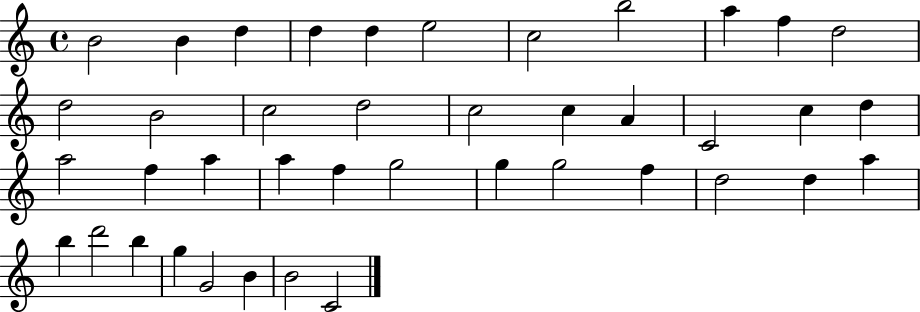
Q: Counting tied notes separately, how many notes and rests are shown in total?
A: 41